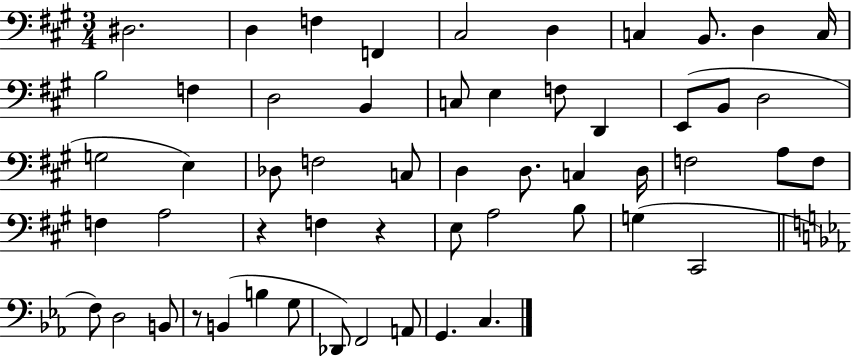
X:1
T:
M:3/4
L:1/8
K:A clef=bass
^D,6 | D,2 =F,2 =F,,2 | C,4 D,2 | =C,2 B,,3/2 D,2 =C,/2 |
B,4 =F,2 | D,4 B,,2 | =C, E,2 =F, D,,2 | (E,, B,, D,4 |
=G,4 E,2) | _D, =F,4 =C, | D,2 D,3/2 =C,2 D,/2 | =F,4 A, =F, |
=F,2 A,4 | z2 =F,2 z2 | E, A,4 B, | (=G,2 C,,4 ||
K:Cm clef=bass
F,) D,4 =B,, | z (=B,,2 =B,2 G, | _D,,) F,,4 =A,, | G,,3 C,3 |]